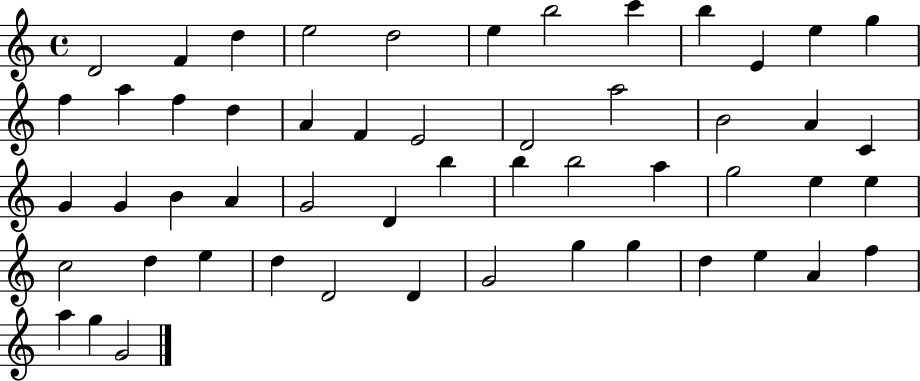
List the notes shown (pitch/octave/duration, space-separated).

D4/h F4/q D5/q E5/h D5/h E5/q B5/h C6/q B5/q E4/q E5/q G5/q F5/q A5/q F5/q D5/q A4/q F4/q E4/h D4/h A5/h B4/h A4/q C4/q G4/q G4/q B4/q A4/q G4/h D4/q B5/q B5/q B5/h A5/q G5/h E5/q E5/q C5/h D5/q E5/q D5/q D4/h D4/q G4/h G5/q G5/q D5/q E5/q A4/q F5/q A5/q G5/q G4/h